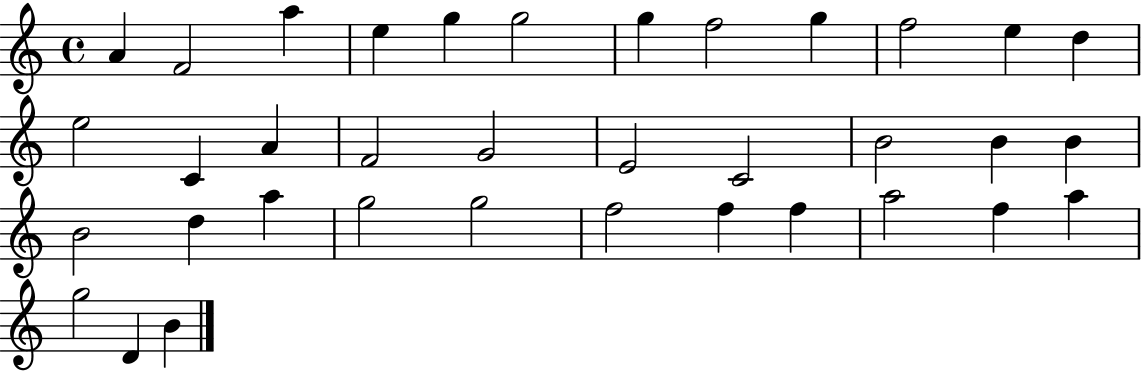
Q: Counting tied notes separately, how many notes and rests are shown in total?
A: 36